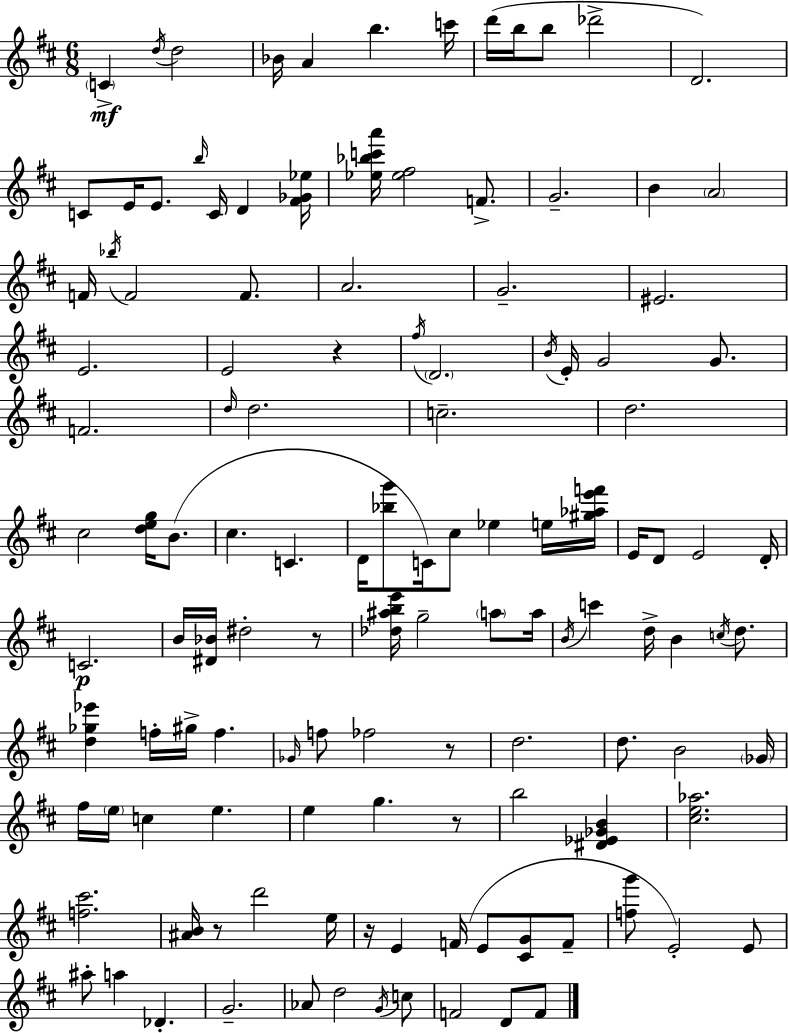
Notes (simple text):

C4/q {D5/s} D5/h Bb4/s A4/q B5/q. C6/s D6/s B5/s B5/e Db6/h D4/h. C4/e E4/s E4/e. {B5/s} C4/s D4/q [F#4,Gb4,Eb5]/s [Eb5,Bb5,C6,A6]/s [Eb5,F#5]/h F4/e. G4/h. B4/q A4/h F4/s {Bb5/s} F4/h F4/e. A4/h. G4/h. E#4/h. E4/h. E4/h R/q {F#5/s} D4/h. {B4/s} E4/s G4/h G4/e. F4/h. {D5/s} D5/h. C5/h. D5/h. C#5/h [D5,E5,G5]/s B4/e. C#5/q. C4/q. D4/s [Bb5,G6]/e C4/s C#5/e Eb5/q E5/s [G#5,Ab5,E6,F6]/s E4/s D4/e E4/h D4/s C4/h. B4/s [D#4,Bb4]/s D#5/h R/e [Db5,A#5,B5,E6]/s G5/h A5/e A5/s {B4/s} C6/q D5/s B4/q {C5/s} D5/e. [D5,Gb5,Eb6]/q F5/s G#5/s F5/q. {Gb4/s} F5/e Fb5/h R/e D5/h. D5/e. B4/h Gb4/s F#5/s E5/s C5/q E5/q. E5/q G5/q. R/e B5/h [D#4,Eb4,Gb4,B4]/q [C#5,E5,Ab5]/h. [F5,C#6]/h. [A#4,B4]/s R/e D6/h E5/s R/s E4/q F4/s E4/e [C#4,G4]/e F4/e [F5,G6]/e E4/h E4/e A#5/e A5/q Db4/q. G4/h. Ab4/e D5/h {G4/s} C5/e F4/h D4/e F4/e